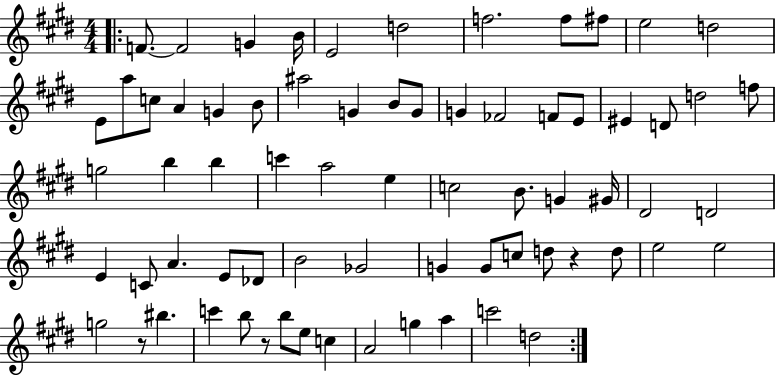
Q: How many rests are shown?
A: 3